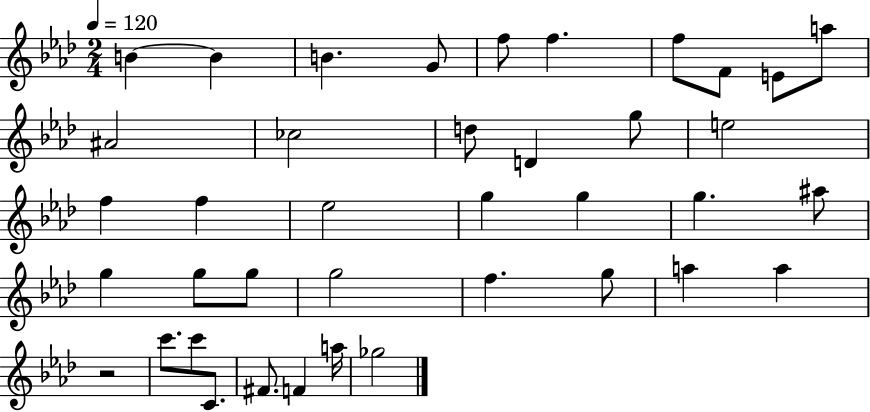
X:1
T:
M:2/4
L:1/8
Q:1/4=120
K:Ab
=B2- =B2 | =B3 G | f f3 | f F =E =a |
^A4 | _c4 | =d =D2 g | =e4 |
f2 f2 | e4 | g2 g2 | g3 ^a |
g2 g g | g4 | f3 g | =a2 =a2 |
z4 | c'3/2 c' C3/2 | ^F3/2 =F2 =a/2 | _g4 |]